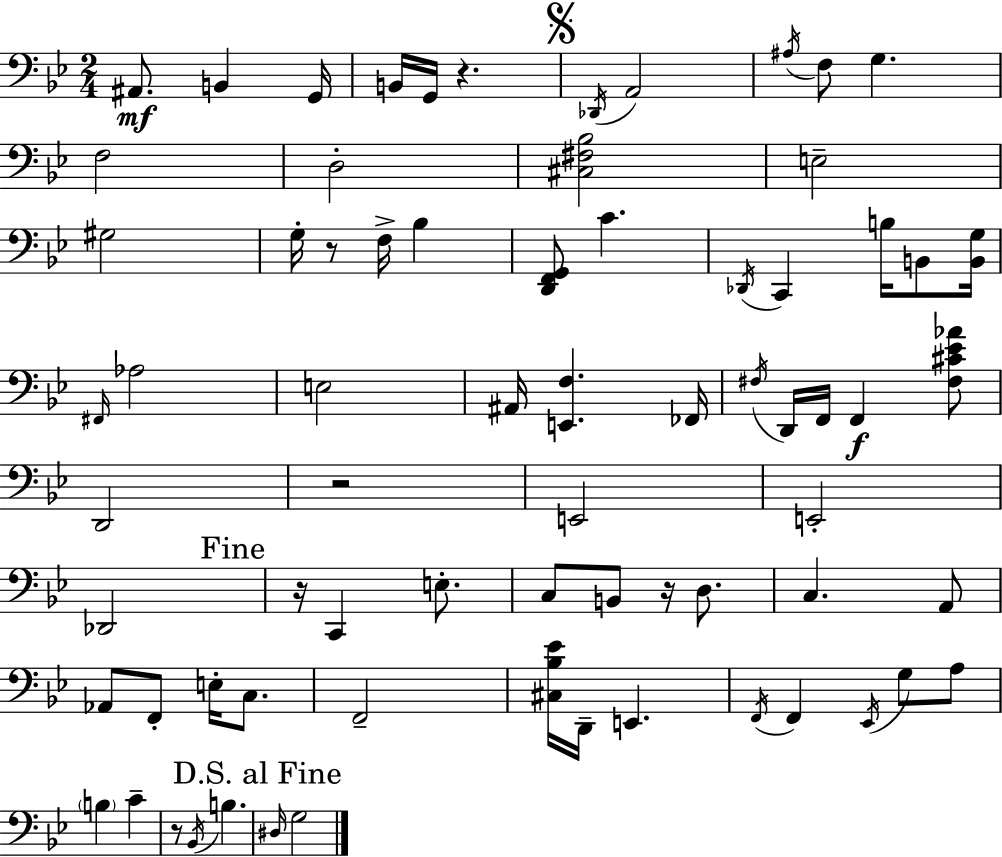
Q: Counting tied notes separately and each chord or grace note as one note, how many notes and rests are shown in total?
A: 72